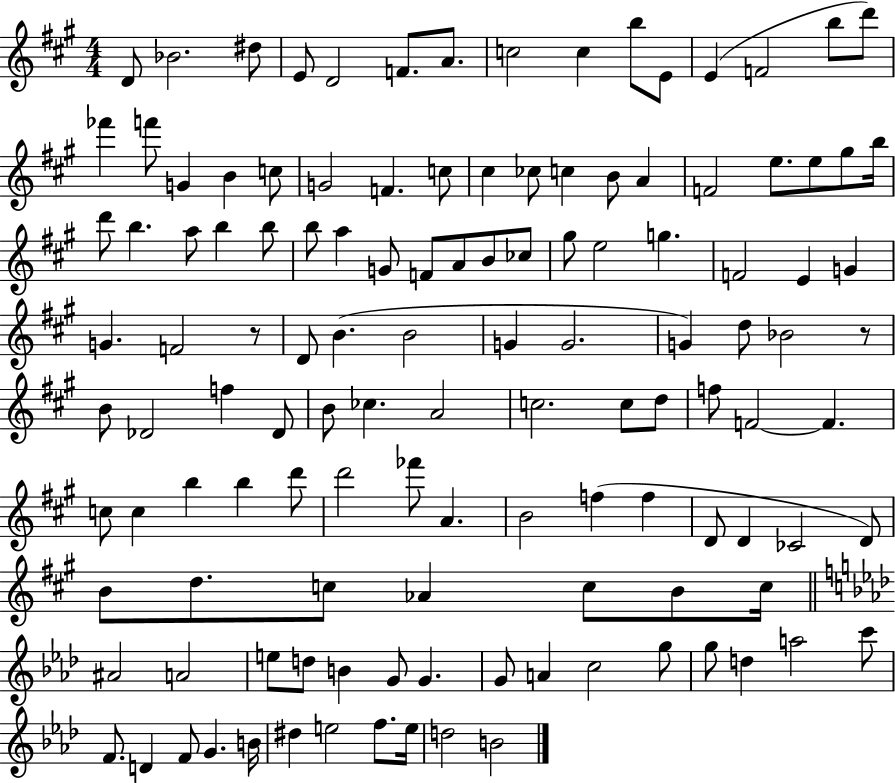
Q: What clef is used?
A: treble